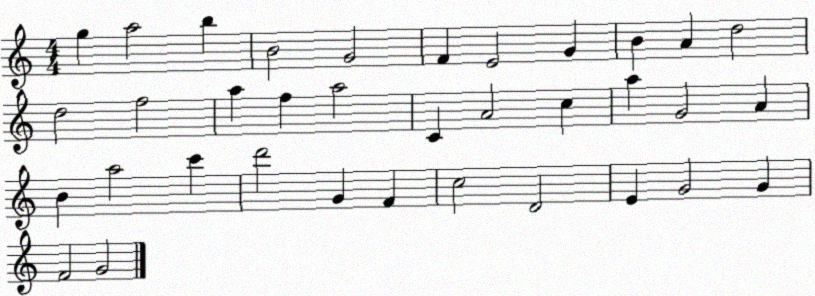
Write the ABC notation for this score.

X:1
T:
M:4/4
L:1/8
K:C
g2 a4 b2 | B4 G4 | F2 E4 G2 | B2 A2 d4 |
d4 f4 | a2 f2 a4 | C2 A4 c2 | a2 G4 A2 |
B2 a4 c'2 | d'4 G2 F2 | c4 D4 | E2 G4 G2 |
F4 G4 |]